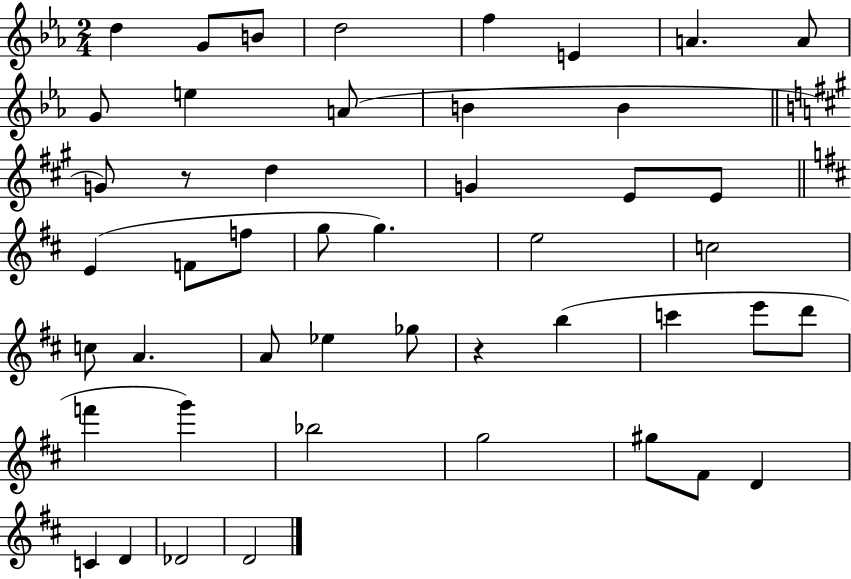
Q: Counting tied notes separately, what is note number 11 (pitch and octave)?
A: A4